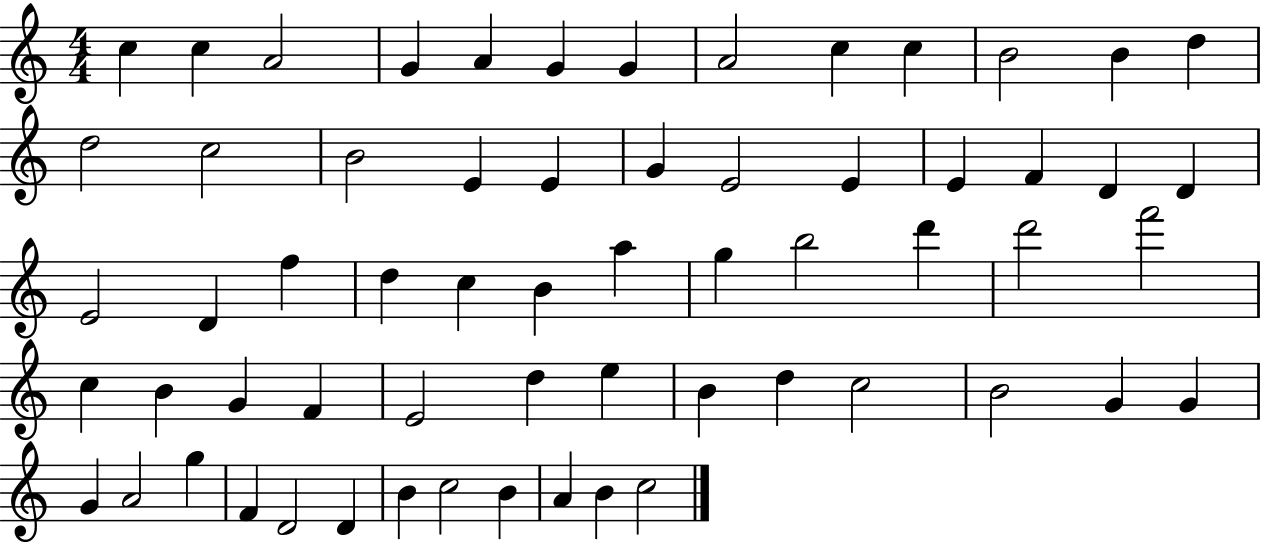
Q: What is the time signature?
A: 4/4